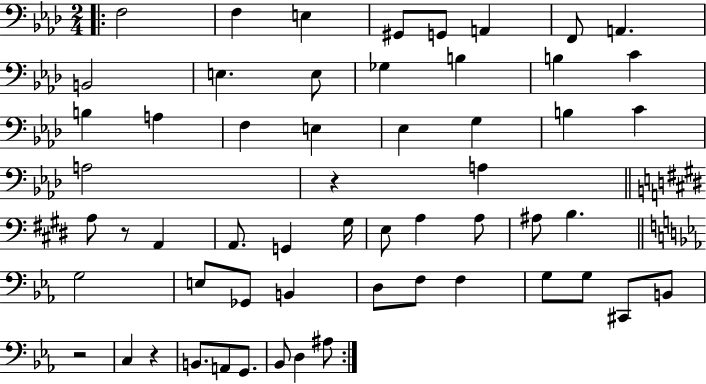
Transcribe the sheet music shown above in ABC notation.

X:1
T:
M:2/4
L:1/8
K:Ab clef=bass
|: F,4 | F,2 =E,2 | ^G,, =G,, =A,,2 | F,, =A,,3 |
=B,,4 | =E,3 =E, | _G,2 =B,2 | =B,2 C2 |
=B,2 =A,2 | F,2 =E,2 | E,2 G,2 | =B,2 C2 |
=A,4 | z2 =A,2 ||
K:E clef=bass
A, z A,,2 | A,,3/2 =G,,2 ^G,/2 | E, A,2 A, | ^A, B,3 ||
K:Cm clef=bass
G,4 | =E, _G,, =B,,2 | D, F, F,2 | G, G, ^C,, =B,, |
z4 | C,2 z2 | =B,,3/2 =A,, G,,3/2 | B,, D,2 ^A, :|